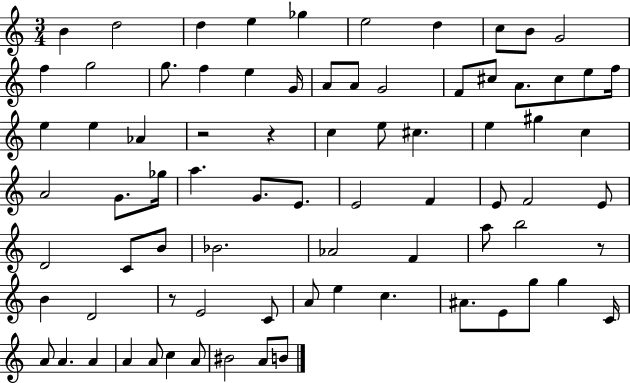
{
  \clef treble
  \numericTimeSignature
  \time 3/4
  \key c \major
  b'4 d''2 | d''4 e''4 ges''4 | e''2 d''4 | c''8 b'8 g'2 | \break f''4 g''2 | g''8. f''4 e''4 g'16 | a'8 a'8 g'2 | f'8 cis''8 a'8. cis''8 e''8 f''16 | \break e''4 e''4 aes'4 | r2 r4 | c''4 e''8 cis''4. | e''4 gis''4 c''4 | \break a'2 g'8. ges''16 | a''4. g'8. e'8. | e'2 f'4 | e'8 f'2 e'8 | \break d'2 c'8 b'8 | bes'2. | aes'2 f'4 | a''8 b''2 r8 | \break b'4 d'2 | r8 e'2 c'8 | a'8 e''4 c''4. | ais'8. e'8 g''8 g''4 c'16 | \break a'8 a'4. a'4 | a'4 a'8 c''4 a'8 | bis'2 a'8 b'8 | \bar "|."
}